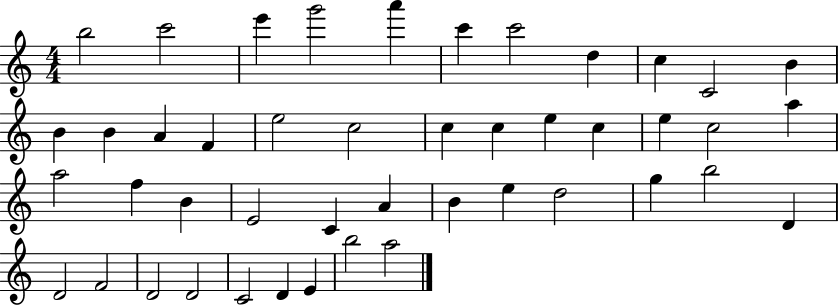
X:1
T:
M:4/4
L:1/8
K:C
b4 c'4 | e'2 g'4 a'2 | c'2 c'4 d2 | c2 C4 B2 |
B2 B2 A2 F2 | e4 c4 | c2 c2 e2 c2 | e2 c4 a2 |
a4 f2 B2 | E4 C2 A2 | B2 e2 d4 | g2 b4 D2 |
D4 F4 | D4 D4 | C4 D2 E2 | b4 a4 |]